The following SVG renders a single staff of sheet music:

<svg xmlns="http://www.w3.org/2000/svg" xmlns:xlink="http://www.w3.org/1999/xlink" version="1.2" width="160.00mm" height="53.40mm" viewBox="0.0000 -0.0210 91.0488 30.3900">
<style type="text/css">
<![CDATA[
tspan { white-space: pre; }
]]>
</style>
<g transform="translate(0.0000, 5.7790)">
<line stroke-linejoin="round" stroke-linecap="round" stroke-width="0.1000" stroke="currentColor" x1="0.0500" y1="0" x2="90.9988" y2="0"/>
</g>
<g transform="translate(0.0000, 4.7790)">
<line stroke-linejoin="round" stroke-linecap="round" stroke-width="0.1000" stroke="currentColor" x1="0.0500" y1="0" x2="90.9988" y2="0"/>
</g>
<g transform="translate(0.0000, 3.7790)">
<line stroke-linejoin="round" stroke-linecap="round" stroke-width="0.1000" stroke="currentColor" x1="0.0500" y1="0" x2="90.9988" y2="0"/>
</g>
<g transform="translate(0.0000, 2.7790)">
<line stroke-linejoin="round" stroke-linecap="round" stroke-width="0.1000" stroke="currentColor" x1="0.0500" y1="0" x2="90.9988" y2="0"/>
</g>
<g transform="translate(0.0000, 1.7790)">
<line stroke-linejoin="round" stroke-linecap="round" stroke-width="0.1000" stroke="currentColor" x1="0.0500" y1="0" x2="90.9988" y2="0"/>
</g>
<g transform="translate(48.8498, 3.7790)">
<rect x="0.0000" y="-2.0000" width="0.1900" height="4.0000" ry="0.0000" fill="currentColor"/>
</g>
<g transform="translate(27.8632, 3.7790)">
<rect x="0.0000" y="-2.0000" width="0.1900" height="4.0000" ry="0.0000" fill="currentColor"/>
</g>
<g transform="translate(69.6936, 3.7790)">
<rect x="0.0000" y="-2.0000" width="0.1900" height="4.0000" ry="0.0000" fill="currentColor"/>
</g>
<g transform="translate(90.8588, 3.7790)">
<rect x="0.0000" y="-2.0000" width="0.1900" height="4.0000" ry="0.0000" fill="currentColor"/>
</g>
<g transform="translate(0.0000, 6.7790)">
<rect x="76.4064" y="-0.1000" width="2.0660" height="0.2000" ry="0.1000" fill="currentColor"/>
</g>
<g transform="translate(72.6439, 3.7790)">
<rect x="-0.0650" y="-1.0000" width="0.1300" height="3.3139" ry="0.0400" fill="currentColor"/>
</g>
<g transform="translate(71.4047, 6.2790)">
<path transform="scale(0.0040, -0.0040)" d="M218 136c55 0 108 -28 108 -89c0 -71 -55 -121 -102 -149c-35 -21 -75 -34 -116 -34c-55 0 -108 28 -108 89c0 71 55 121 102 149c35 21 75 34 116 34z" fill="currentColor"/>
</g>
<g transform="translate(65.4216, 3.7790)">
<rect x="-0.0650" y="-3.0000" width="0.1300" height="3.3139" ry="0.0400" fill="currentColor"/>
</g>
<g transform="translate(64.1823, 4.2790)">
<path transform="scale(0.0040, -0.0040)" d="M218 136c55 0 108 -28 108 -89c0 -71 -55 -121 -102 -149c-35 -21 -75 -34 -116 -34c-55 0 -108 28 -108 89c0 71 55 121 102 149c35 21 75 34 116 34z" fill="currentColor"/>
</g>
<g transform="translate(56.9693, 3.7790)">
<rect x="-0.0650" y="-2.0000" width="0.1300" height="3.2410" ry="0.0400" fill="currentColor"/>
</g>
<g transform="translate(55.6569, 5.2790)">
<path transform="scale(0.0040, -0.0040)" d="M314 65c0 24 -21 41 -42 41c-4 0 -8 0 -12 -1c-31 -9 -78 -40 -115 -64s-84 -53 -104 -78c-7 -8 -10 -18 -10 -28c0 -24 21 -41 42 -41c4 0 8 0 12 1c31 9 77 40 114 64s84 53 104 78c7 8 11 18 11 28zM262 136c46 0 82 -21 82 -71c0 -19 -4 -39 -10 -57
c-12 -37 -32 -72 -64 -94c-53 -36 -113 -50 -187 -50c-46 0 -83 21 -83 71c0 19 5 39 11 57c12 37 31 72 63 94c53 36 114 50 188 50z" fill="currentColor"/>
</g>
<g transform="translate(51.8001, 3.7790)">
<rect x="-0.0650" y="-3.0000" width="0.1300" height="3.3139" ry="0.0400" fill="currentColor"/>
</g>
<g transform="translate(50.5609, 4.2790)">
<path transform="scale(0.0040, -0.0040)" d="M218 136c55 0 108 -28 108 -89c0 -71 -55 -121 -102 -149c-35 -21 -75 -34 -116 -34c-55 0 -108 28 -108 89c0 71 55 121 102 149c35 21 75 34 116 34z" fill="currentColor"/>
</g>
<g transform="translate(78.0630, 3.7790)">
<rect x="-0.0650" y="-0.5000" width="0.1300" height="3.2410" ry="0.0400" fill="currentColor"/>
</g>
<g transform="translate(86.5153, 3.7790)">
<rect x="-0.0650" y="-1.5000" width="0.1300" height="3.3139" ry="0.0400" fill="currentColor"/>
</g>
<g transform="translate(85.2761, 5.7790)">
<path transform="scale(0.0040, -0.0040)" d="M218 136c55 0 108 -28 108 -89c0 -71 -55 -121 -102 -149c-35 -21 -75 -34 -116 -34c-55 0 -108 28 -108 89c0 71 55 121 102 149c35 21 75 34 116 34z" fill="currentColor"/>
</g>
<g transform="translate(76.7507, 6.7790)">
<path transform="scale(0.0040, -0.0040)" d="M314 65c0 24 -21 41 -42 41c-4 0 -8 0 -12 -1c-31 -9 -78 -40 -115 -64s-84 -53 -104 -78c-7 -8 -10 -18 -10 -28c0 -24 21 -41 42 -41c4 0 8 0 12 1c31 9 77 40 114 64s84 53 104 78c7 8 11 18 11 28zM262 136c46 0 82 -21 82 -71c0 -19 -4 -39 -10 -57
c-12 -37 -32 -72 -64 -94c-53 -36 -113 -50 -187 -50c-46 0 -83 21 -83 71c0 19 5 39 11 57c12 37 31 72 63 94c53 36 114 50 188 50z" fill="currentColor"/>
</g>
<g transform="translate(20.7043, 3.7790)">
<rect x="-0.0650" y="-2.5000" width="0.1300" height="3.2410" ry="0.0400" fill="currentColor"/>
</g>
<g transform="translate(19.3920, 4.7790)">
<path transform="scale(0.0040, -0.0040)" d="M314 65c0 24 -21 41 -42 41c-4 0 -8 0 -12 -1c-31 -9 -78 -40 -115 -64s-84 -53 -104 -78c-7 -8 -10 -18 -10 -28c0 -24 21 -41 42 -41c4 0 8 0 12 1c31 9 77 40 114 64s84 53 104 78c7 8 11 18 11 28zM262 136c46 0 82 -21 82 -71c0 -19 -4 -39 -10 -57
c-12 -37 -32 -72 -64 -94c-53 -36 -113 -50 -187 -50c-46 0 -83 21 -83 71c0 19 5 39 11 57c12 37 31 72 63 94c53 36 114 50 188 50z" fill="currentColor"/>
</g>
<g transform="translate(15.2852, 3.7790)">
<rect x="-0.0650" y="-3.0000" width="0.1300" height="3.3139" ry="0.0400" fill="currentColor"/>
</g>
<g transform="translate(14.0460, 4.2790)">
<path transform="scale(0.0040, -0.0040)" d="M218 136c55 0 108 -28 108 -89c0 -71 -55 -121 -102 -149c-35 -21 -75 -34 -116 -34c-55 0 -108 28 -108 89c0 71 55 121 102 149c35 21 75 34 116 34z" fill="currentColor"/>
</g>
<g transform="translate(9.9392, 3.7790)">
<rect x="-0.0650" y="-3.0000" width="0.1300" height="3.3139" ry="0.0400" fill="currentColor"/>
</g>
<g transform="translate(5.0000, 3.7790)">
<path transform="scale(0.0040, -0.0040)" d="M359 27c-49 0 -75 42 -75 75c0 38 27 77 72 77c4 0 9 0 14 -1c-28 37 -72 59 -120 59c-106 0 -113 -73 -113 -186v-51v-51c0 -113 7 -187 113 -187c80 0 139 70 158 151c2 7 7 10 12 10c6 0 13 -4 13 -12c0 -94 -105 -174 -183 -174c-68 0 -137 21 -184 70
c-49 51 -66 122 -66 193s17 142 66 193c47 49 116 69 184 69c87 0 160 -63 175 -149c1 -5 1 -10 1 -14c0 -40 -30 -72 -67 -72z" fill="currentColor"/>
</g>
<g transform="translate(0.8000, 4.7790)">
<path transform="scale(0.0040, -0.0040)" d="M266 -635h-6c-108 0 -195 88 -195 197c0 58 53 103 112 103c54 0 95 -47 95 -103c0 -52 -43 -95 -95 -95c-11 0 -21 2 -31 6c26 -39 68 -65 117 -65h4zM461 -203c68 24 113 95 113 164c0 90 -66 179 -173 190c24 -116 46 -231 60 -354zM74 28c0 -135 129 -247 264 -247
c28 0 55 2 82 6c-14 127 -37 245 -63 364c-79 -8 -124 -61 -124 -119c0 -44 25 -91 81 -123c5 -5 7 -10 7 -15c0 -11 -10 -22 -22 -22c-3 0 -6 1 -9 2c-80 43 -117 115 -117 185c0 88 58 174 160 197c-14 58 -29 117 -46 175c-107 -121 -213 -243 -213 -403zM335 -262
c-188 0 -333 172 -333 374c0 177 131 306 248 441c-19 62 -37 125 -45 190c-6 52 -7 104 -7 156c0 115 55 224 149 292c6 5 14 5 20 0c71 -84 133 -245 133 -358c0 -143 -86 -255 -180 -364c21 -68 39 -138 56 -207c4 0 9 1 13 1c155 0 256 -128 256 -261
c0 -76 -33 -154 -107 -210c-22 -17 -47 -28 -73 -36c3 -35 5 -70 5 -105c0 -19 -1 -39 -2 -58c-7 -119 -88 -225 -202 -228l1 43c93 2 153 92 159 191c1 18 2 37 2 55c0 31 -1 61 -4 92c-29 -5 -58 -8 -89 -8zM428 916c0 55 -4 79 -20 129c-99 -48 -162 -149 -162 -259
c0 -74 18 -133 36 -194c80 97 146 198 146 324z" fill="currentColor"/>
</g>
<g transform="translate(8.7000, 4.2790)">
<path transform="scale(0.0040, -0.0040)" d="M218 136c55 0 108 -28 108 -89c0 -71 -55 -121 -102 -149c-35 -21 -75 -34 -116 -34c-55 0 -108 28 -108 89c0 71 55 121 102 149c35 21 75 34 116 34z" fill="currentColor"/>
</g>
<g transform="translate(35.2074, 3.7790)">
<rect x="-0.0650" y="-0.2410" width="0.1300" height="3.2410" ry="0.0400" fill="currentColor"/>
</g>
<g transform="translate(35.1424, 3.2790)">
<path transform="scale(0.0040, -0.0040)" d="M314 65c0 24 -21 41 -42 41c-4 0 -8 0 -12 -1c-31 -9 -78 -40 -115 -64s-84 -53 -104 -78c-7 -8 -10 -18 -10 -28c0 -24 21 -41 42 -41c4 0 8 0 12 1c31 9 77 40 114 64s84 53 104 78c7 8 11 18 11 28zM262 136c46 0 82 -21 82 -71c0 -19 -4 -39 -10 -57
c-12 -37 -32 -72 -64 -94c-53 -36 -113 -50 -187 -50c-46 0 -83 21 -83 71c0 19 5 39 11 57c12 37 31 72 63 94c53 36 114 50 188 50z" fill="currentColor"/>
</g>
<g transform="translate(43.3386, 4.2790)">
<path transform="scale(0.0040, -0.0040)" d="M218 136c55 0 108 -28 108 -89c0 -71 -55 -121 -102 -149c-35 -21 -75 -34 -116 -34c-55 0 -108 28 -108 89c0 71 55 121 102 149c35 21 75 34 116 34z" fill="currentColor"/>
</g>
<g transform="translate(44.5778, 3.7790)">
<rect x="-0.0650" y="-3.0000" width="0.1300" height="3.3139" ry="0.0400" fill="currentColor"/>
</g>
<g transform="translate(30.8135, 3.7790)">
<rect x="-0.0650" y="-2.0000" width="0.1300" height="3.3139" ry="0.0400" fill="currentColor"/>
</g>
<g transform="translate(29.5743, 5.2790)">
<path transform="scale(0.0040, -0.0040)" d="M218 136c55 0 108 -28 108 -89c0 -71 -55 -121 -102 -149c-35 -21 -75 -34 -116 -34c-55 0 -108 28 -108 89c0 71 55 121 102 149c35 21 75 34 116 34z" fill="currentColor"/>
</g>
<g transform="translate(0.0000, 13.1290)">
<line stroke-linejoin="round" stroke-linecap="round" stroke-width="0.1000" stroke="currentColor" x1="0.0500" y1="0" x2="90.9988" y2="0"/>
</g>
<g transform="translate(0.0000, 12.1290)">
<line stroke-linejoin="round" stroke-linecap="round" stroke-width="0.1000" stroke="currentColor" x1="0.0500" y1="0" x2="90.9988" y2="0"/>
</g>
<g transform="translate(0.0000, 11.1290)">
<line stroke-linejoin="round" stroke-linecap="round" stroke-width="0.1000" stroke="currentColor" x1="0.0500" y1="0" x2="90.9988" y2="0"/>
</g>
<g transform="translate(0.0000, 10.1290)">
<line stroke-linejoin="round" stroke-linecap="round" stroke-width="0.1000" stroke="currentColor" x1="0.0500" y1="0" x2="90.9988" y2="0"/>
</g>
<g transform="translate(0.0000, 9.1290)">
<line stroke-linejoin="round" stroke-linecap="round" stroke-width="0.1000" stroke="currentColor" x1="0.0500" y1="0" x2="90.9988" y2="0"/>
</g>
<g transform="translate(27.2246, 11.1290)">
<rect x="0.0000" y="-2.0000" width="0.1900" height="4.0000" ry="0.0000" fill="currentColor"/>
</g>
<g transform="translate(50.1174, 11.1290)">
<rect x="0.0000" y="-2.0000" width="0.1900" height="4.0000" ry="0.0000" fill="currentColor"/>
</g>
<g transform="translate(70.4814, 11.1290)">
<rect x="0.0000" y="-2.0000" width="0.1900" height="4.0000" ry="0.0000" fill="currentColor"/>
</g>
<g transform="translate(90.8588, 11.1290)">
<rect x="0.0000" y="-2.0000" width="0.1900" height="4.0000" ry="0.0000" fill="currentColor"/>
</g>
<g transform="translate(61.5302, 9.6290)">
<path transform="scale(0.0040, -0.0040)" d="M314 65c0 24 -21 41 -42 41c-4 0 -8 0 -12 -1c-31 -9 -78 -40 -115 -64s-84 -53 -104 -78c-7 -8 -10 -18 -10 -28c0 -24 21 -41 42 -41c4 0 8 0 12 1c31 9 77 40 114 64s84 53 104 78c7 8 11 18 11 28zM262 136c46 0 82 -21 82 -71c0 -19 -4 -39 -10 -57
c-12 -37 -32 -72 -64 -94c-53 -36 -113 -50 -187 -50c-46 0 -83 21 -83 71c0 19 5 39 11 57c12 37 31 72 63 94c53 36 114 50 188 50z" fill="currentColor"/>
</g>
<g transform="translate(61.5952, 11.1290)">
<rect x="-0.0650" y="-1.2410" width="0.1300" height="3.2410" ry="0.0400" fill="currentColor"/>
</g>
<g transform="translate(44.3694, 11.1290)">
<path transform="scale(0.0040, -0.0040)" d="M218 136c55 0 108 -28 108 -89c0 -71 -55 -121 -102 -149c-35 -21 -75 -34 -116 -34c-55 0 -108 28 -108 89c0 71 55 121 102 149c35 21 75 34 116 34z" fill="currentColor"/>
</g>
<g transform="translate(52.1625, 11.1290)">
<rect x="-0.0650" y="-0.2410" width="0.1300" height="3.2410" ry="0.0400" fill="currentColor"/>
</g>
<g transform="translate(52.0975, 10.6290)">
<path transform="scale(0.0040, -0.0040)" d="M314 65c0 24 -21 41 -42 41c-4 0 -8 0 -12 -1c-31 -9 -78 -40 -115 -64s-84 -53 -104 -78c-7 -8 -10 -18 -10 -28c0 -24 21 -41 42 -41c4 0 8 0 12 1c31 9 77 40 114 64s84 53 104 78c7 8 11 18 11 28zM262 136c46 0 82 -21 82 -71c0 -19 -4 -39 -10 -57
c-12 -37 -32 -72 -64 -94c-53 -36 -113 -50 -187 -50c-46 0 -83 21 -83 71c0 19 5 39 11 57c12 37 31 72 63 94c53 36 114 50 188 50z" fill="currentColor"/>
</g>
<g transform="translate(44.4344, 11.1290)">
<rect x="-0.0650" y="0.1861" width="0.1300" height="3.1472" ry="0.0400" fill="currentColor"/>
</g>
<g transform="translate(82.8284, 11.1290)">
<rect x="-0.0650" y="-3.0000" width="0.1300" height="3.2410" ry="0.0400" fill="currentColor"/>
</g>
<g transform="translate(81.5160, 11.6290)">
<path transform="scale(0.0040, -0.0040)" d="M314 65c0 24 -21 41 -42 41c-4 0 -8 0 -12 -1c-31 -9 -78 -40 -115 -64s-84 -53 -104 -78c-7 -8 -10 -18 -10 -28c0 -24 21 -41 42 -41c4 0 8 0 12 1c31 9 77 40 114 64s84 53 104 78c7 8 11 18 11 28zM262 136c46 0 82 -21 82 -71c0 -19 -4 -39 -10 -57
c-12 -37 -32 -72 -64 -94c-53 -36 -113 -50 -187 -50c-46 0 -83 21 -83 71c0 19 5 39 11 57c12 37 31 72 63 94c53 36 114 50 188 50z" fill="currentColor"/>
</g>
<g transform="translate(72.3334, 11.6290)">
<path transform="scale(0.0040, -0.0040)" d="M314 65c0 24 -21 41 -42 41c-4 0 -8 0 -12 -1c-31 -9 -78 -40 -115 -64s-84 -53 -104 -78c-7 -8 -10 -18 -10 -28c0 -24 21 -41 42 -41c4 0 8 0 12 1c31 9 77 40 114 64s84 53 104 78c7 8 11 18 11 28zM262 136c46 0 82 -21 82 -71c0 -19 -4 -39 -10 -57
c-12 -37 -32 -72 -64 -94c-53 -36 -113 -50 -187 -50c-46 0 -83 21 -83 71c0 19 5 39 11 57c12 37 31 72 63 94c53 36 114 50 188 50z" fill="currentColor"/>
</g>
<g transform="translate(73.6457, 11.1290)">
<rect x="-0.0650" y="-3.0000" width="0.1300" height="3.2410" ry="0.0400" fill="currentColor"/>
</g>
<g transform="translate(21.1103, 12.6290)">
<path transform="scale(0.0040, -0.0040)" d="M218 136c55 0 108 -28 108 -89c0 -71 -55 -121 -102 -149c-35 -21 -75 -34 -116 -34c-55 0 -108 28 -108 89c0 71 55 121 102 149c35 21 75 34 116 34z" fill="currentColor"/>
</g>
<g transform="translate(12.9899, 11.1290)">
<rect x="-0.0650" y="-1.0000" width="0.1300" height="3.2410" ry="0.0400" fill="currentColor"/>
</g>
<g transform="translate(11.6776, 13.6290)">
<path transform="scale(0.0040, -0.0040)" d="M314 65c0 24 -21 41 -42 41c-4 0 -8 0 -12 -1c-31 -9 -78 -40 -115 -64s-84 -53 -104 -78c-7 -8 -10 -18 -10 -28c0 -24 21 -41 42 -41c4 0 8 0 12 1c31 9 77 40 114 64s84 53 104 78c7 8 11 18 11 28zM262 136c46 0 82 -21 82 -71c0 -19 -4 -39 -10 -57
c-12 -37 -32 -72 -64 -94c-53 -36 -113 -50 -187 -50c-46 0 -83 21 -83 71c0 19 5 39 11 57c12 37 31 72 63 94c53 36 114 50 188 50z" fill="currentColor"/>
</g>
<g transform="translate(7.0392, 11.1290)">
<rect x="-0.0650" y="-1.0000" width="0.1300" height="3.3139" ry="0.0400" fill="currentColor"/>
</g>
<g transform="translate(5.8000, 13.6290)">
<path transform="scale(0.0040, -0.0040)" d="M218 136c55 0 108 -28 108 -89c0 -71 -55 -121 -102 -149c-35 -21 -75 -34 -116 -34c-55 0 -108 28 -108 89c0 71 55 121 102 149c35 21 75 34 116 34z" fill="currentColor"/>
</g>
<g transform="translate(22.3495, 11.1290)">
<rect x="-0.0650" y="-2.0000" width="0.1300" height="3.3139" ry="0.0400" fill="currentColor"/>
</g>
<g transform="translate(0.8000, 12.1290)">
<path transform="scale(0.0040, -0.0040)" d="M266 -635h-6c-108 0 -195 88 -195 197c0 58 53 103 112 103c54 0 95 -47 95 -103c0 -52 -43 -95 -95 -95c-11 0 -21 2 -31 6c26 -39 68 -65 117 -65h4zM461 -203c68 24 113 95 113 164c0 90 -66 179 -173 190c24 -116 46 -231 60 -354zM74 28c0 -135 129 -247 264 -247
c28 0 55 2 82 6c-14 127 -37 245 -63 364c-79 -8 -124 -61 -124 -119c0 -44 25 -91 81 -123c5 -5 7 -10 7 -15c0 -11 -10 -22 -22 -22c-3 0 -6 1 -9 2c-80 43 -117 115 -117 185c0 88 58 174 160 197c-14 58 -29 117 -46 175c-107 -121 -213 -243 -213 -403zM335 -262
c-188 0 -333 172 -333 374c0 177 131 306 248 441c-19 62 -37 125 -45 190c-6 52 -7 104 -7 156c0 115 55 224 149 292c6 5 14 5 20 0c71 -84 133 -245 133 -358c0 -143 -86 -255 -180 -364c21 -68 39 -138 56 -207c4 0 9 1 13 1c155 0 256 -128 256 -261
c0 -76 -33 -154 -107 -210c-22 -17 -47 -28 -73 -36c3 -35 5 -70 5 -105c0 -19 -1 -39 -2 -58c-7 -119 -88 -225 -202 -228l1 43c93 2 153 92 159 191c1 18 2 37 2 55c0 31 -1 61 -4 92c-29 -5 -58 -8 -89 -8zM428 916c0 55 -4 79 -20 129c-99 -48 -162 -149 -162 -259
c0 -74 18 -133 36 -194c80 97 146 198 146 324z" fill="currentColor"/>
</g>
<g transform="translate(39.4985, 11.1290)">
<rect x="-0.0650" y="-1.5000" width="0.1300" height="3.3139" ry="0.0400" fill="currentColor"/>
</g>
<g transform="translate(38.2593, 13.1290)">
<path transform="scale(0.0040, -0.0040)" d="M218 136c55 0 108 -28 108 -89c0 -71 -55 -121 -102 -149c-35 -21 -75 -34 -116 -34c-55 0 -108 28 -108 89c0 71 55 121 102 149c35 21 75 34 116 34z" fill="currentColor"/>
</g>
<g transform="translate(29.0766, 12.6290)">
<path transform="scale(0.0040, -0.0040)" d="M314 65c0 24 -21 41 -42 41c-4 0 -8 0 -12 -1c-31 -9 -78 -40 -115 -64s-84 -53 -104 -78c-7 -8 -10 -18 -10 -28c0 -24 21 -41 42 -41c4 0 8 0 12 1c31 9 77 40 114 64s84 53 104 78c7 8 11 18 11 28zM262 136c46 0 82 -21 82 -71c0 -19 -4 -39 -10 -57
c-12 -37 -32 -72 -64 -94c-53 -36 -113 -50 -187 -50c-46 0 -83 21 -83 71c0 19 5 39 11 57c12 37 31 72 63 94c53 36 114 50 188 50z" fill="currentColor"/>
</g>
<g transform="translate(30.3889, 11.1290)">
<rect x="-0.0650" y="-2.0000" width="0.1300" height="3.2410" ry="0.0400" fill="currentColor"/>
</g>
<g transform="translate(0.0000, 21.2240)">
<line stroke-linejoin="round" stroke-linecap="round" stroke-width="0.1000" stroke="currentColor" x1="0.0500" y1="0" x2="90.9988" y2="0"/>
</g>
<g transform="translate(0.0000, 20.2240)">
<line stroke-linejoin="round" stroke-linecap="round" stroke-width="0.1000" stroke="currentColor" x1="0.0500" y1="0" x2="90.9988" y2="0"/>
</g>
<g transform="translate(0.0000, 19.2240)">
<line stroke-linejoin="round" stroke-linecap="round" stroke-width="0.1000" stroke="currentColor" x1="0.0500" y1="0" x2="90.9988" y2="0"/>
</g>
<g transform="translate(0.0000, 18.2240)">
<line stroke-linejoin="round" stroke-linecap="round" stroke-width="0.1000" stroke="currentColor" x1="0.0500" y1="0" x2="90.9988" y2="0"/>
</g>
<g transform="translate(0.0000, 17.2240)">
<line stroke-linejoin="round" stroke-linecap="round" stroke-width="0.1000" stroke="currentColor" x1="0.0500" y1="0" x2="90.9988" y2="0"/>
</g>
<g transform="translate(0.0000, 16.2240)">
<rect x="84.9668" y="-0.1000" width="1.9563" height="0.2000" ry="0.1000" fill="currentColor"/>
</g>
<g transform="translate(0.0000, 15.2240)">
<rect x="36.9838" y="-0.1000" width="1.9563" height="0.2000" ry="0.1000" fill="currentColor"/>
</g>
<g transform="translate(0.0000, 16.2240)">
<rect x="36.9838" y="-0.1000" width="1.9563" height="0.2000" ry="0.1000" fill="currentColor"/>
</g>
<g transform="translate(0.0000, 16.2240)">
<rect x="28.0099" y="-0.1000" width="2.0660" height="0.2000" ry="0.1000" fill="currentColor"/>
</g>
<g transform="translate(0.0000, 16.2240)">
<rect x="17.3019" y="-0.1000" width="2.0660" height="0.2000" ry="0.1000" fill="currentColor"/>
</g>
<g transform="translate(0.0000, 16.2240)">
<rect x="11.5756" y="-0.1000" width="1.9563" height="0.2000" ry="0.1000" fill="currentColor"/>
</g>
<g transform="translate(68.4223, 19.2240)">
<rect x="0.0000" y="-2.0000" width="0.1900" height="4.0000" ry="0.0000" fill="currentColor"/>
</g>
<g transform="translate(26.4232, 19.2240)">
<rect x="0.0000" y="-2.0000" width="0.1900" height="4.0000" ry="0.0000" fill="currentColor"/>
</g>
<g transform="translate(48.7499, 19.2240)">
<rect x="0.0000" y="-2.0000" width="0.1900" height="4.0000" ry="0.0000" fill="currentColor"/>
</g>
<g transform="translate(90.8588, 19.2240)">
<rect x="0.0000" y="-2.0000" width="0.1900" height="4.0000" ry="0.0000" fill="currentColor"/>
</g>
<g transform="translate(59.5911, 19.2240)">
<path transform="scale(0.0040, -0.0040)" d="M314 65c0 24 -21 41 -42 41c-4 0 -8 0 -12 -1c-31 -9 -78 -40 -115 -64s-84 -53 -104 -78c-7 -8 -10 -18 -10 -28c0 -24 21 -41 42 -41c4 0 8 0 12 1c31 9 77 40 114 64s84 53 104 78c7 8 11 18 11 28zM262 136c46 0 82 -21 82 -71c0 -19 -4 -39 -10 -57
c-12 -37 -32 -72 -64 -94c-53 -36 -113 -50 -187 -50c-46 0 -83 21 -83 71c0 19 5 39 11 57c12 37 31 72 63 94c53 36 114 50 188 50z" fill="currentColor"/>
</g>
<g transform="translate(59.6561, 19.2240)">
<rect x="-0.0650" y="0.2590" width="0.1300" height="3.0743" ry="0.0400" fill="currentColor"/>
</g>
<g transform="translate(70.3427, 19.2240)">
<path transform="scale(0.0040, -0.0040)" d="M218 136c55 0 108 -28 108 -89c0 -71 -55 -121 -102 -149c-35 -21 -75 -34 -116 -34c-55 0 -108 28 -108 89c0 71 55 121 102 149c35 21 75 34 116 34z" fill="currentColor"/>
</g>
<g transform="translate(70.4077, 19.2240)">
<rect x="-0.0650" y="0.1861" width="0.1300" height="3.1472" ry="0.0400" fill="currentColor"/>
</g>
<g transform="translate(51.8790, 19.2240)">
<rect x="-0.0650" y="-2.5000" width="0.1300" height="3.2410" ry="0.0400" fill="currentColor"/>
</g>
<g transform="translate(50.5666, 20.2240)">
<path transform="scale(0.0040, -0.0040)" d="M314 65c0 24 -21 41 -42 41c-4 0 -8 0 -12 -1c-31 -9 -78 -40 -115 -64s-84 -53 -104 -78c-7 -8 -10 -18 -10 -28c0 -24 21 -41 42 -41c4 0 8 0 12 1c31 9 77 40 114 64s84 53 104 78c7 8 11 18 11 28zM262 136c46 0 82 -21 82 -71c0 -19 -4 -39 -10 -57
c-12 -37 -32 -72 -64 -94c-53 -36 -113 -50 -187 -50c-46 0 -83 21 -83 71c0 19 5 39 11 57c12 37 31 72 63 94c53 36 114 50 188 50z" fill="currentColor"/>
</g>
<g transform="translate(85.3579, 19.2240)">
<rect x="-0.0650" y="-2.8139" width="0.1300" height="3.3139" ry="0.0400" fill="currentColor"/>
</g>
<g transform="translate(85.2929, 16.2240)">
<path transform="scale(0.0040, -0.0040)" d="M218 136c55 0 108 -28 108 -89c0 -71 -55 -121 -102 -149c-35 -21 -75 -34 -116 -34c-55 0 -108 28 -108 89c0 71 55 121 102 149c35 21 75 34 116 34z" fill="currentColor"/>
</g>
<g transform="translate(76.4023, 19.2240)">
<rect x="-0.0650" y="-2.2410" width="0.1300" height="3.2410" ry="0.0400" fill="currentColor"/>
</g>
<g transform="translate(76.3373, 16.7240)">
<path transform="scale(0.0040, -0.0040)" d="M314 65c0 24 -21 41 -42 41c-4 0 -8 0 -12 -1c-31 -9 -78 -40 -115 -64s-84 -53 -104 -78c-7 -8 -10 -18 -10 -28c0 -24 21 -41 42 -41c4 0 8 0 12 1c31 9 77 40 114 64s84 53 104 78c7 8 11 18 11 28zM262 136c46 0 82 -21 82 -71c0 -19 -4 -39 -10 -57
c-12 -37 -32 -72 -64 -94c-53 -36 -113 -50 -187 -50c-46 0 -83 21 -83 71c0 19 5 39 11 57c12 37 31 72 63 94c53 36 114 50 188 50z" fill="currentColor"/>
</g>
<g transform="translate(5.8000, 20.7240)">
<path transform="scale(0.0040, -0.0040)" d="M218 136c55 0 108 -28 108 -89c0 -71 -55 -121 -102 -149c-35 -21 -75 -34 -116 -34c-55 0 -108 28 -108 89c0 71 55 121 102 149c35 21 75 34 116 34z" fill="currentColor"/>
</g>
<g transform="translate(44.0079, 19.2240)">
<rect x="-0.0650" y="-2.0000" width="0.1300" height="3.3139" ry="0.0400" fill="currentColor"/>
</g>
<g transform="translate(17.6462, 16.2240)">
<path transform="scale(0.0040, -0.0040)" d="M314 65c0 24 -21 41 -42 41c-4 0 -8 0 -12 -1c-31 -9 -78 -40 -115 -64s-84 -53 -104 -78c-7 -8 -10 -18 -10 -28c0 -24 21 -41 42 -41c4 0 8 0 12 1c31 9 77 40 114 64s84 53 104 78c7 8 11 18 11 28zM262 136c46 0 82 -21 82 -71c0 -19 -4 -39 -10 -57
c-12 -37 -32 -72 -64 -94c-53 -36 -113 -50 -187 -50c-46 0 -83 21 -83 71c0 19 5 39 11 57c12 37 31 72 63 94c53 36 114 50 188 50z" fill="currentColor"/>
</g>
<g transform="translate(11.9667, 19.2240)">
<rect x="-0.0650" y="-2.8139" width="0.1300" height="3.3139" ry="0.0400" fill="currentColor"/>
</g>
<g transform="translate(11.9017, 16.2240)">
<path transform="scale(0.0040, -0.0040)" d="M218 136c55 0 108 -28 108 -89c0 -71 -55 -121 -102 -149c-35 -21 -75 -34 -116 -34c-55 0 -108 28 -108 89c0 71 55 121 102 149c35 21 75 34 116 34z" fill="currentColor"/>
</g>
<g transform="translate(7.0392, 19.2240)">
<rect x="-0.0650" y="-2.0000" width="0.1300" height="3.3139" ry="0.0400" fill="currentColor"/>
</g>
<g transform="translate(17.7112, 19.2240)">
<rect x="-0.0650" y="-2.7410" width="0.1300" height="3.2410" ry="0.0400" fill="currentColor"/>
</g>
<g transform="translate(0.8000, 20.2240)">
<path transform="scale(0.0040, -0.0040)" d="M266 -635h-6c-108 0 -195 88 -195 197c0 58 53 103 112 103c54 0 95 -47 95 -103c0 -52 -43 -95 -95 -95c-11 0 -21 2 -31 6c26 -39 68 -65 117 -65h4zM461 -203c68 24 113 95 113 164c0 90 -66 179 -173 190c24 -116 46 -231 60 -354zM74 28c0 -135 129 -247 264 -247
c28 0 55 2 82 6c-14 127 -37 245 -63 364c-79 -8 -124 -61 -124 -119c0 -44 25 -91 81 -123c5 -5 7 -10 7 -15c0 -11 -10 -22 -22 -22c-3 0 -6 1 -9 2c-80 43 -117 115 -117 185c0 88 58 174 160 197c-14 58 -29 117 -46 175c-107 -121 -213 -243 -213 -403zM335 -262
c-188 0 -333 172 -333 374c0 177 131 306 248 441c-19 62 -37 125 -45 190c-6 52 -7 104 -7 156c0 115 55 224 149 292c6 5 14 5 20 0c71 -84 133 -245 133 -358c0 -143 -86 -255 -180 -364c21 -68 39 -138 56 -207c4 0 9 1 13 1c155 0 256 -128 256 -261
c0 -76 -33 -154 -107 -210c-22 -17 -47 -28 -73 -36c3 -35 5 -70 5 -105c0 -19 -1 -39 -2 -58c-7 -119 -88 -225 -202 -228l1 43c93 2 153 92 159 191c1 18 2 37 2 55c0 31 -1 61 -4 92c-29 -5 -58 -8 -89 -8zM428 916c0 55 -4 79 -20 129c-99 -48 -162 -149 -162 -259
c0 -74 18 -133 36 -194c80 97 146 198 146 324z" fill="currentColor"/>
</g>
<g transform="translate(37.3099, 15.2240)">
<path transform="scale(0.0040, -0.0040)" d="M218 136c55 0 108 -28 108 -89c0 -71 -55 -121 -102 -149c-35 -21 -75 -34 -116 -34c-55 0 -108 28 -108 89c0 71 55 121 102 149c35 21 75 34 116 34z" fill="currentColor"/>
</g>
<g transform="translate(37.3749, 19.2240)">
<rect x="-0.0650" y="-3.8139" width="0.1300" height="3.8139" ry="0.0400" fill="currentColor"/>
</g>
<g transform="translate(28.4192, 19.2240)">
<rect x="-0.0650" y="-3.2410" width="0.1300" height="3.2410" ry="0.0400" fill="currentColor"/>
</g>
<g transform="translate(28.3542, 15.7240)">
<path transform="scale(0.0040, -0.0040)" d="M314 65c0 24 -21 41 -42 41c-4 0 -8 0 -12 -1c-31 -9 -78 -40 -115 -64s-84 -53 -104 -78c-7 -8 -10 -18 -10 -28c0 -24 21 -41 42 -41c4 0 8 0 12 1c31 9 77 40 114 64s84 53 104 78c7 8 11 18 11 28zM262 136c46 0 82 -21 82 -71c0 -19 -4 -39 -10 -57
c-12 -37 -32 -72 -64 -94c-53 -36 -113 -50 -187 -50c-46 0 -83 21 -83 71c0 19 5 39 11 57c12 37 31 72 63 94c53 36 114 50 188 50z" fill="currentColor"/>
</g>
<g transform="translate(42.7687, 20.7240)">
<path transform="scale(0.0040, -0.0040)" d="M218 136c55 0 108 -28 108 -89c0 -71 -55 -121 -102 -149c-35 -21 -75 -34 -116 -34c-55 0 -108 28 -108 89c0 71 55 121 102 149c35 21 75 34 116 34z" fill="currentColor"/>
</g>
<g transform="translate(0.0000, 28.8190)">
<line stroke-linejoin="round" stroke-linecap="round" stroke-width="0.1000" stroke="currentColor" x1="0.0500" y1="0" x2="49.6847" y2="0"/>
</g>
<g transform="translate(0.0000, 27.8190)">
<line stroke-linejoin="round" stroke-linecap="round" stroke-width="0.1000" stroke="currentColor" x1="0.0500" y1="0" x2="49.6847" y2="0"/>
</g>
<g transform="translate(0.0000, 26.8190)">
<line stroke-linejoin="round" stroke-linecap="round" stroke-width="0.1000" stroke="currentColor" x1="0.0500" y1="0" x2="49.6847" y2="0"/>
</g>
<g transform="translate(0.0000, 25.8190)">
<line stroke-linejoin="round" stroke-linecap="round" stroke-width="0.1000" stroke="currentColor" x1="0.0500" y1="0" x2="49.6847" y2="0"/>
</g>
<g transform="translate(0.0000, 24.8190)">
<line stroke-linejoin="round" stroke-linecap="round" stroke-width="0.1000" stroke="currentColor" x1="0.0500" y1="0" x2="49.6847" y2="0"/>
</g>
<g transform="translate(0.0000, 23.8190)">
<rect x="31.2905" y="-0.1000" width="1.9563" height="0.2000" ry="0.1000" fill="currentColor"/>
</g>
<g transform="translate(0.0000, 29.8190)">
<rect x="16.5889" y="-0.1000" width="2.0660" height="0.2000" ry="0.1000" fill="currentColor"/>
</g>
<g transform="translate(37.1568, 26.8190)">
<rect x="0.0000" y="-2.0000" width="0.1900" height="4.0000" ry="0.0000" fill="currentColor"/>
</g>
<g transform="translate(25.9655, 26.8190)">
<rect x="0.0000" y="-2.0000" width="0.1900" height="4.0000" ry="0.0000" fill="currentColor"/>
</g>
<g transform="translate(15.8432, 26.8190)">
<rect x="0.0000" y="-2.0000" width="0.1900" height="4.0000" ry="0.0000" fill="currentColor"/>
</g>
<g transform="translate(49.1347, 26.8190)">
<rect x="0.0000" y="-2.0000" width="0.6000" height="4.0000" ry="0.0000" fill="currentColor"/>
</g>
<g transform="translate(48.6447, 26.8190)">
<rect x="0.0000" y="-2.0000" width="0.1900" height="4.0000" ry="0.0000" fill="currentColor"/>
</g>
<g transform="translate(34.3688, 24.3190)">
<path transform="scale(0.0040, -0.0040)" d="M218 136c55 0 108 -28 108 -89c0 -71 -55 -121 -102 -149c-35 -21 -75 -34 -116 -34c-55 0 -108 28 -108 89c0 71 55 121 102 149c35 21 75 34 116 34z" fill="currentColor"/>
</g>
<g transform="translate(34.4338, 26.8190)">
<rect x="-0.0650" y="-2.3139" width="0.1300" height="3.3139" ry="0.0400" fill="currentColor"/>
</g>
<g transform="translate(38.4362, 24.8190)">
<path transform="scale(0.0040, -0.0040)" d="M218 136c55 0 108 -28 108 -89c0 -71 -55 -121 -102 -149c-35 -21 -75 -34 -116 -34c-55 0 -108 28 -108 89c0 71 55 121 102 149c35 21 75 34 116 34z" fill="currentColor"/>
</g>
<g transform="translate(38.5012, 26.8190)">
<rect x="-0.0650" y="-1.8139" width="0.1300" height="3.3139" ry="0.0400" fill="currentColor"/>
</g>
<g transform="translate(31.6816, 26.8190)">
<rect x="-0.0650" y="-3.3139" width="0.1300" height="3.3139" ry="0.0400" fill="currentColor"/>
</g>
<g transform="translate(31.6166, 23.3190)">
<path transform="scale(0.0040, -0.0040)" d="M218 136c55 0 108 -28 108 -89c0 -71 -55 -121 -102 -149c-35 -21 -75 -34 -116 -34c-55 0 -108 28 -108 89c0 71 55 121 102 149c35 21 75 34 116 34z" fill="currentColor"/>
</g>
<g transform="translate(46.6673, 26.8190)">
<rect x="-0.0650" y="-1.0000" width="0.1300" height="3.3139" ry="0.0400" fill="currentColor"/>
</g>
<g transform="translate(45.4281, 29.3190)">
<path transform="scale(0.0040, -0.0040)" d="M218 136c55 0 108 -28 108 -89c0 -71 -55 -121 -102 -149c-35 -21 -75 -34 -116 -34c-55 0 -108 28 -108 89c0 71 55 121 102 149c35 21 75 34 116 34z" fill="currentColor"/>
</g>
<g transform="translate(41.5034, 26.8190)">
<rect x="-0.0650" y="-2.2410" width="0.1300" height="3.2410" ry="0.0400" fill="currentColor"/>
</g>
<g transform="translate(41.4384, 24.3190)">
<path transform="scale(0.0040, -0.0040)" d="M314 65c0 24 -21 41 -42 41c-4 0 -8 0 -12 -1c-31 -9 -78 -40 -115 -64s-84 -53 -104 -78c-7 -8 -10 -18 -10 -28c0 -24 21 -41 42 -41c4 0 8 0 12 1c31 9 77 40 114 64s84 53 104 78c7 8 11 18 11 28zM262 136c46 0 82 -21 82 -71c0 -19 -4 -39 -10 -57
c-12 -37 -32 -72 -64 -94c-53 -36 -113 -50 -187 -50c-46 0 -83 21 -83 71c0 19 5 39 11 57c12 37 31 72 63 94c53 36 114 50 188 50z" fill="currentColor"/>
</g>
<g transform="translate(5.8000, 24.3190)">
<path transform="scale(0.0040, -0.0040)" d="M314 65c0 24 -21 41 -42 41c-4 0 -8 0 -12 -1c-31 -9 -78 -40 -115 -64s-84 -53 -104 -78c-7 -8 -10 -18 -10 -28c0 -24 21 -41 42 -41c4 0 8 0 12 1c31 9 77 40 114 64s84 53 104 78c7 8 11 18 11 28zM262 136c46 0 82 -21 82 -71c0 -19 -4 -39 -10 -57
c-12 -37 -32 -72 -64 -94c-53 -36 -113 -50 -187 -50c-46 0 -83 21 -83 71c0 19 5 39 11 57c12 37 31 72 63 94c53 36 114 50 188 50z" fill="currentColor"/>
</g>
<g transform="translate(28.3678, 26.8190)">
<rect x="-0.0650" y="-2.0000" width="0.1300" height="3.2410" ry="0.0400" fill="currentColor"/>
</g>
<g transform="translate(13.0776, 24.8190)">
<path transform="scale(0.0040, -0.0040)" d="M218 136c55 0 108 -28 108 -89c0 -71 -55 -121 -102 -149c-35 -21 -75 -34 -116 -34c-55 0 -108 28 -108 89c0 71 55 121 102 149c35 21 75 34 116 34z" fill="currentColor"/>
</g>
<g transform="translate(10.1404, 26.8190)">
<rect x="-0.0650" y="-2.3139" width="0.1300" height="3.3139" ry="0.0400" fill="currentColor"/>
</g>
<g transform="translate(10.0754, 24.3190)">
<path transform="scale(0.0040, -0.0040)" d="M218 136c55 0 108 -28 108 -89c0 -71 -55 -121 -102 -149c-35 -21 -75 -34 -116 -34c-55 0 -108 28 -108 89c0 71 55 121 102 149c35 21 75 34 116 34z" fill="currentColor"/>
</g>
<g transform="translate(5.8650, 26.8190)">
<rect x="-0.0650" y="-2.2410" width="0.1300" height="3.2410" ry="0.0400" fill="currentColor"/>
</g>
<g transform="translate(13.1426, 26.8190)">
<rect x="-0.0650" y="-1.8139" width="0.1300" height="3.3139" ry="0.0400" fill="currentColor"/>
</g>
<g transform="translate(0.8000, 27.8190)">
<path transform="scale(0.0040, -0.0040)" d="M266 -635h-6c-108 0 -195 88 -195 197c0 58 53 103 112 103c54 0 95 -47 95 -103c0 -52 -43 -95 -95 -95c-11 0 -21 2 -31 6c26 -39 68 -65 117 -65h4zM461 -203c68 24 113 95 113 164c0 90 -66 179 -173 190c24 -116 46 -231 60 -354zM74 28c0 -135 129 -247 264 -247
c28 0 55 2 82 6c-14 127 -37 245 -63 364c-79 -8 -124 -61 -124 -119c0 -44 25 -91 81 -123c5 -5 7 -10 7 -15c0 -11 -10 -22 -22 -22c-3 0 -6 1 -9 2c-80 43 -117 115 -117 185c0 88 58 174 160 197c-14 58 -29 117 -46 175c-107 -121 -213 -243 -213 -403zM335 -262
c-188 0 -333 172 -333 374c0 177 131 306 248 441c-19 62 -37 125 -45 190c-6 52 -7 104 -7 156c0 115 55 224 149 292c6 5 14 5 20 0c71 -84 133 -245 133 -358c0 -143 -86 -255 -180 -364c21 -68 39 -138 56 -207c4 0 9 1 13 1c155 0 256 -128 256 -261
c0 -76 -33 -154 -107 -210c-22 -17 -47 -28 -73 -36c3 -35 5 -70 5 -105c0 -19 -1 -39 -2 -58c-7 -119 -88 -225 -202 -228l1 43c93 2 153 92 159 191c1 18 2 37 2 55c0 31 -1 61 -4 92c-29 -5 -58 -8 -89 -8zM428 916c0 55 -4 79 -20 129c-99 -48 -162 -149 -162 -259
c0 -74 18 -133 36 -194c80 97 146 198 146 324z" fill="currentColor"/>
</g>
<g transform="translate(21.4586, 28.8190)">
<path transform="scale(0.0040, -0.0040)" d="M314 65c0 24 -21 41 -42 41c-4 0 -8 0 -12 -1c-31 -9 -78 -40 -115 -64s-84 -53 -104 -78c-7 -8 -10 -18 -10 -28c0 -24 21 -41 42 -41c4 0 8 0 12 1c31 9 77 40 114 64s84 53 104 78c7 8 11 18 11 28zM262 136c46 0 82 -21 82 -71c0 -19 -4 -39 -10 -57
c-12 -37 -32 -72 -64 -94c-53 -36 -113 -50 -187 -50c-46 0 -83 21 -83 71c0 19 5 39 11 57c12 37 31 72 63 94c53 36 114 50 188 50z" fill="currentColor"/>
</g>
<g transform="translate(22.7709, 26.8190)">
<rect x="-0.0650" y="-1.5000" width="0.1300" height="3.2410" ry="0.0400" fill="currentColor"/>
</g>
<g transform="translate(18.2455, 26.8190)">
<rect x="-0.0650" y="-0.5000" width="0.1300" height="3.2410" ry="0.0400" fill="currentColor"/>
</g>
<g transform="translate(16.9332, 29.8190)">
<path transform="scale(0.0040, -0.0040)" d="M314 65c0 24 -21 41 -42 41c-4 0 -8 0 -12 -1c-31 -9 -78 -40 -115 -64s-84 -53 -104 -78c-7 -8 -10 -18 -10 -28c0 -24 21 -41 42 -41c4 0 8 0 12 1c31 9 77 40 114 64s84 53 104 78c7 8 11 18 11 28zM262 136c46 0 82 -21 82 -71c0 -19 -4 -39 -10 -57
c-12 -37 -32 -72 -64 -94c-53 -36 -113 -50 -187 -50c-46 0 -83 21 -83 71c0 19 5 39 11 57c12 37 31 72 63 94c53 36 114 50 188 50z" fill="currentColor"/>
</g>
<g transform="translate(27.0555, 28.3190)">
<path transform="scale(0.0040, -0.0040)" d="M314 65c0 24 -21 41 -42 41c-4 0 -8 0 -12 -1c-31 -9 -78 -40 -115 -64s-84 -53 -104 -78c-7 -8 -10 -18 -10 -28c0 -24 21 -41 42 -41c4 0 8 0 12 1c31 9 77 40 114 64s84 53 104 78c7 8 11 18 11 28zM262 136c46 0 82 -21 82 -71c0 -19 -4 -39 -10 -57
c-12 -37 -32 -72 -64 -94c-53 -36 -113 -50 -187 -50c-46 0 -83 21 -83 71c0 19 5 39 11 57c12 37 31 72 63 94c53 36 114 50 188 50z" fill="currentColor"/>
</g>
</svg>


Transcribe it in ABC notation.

X:1
T:
M:C
L:1/8
K:C
A2 A2 G4 | F2 c4 A2 | A2 F4 A2 | D2 C4 E2 |
D2 D4 F2 | F4 E2 B2 | c4 e4 | A4 A4 |
F2 a2 a4 | b4 c'2 F2 | G4 B4 | B2 g4 a2 |
g4 g2 f2 | C4 E4 | F4 b2 g2 | f2 g4 D2 |]